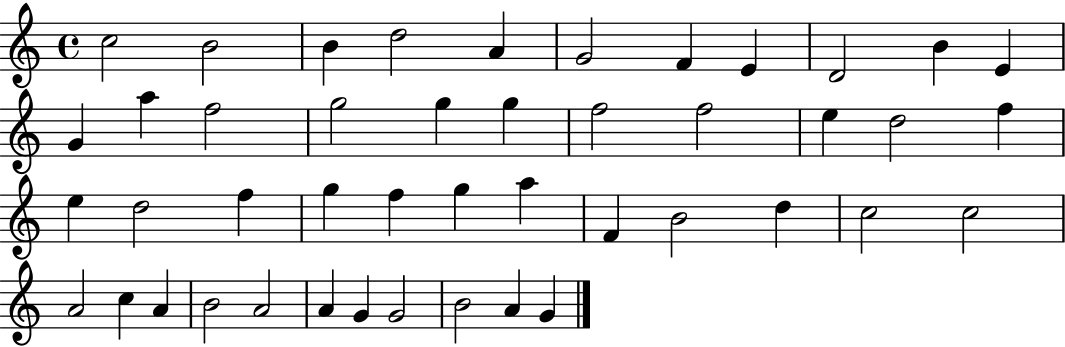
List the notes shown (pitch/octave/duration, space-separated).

C5/h B4/h B4/q D5/h A4/q G4/h F4/q E4/q D4/h B4/q E4/q G4/q A5/q F5/h G5/h G5/q G5/q F5/h F5/h E5/q D5/h F5/q E5/q D5/h F5/q G5/q F5/q G5/q A5/q F4/q B4/h D5/q C5/h C5/h A4/h C5/q A4/q B4/h A4/h A4/q G4/q G4/h B4/h A4/q G4/q